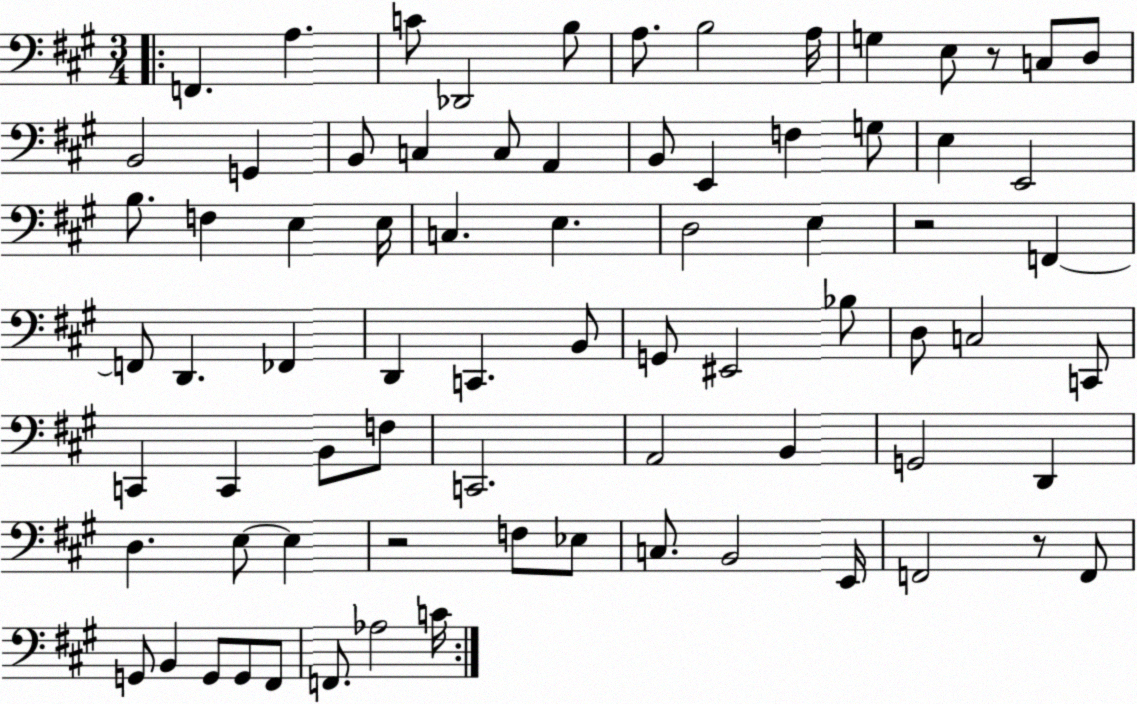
X:1
T:
M:3/4
L:1/8
K:A clef=bass
|: =F,,3 A,3 | =C _D,,4 B, | A,3/2 B,4 A,/2 | =G,2 E, z =C, D, |
B,,4 =G,,2 | B,, =C,2 =C, A,,2 | B,, E,,2 =F,2 =G, | E,2 E,,4 |
B,3/2 =F,2 E,2 E,/2 | =C,3 E,3 | D,4 E,2 | z4 =F,,2- |
=F,, D,,3 _F,,2 | D,,2 =C,,3 B,, | =G,, ^E,,4 _B, | D, =C,4 =C,, |
=C,,2 =C,,2 B,, =F, | =C,,6 | A,,4 B,,2 | =G,,4 D,,2 |
D,3 E,- E,2 | z4 =F, _E, | =C,3/2 B,,4 E,,/2 | =F,,4 z =F,, |
=G,, B,,2 =G,, =G,, F,, | =F,,3/2 _A,4 =C/2 :|